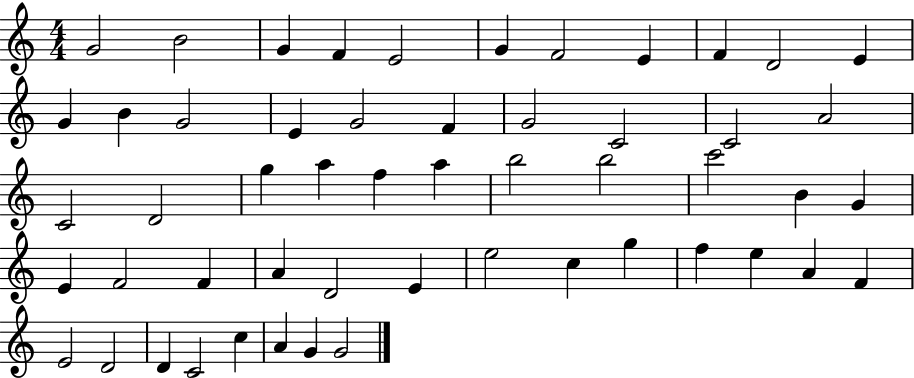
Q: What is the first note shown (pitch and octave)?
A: G4